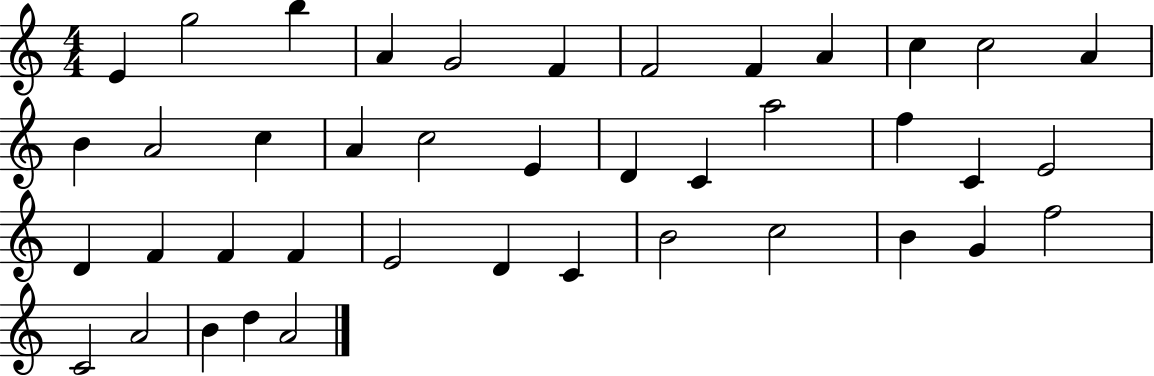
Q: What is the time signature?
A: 4/4